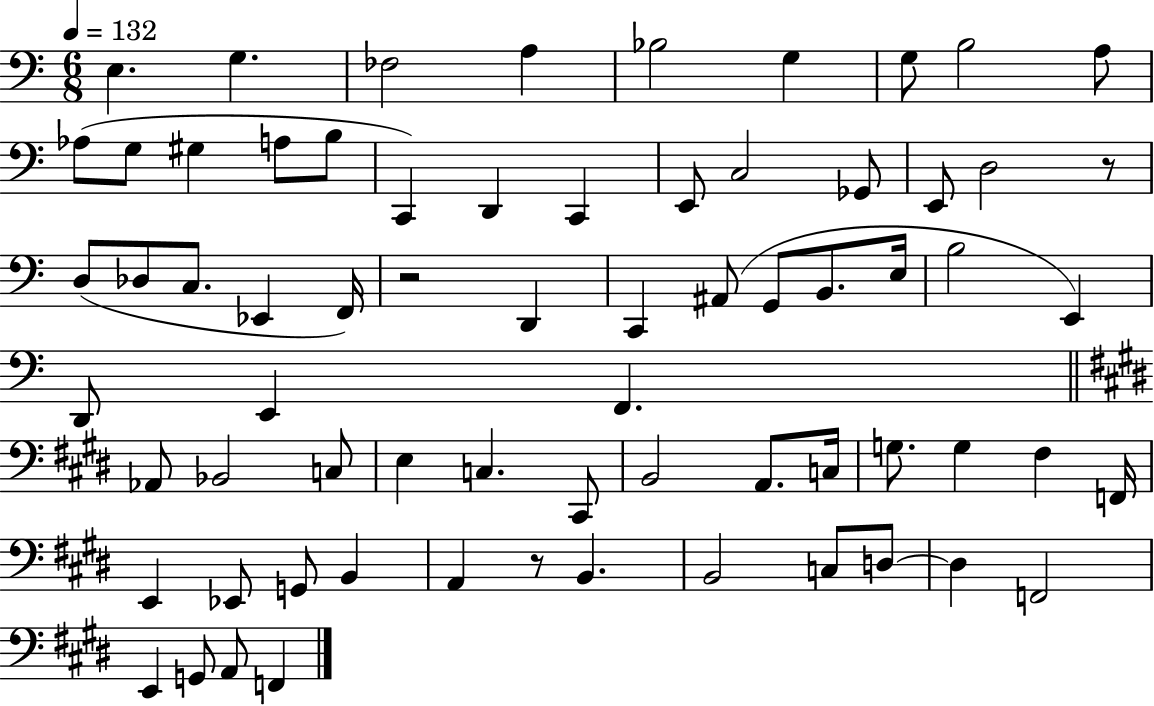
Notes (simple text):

E3/q. G3/q. Fb3/h A3/q Bb3/h G3/q G3/e B3/h A3/e Ab3/e G3/e G#3/q A3/e B3/e C2/q D2/q C2/q E2/e C3/h Gb2/e E2/e D3/h R/e D3/e Db3/e C3/e. Eb2/q F2/s R/h D2/q C2/q A#2/e G2/e B2/e. E3/s B3/h E2/q D2/e E2/q F2/q. Ab2/e Bb2/h C3/e E3/q C3/q. C#2/e B2/h A2/e. C3/s G3/e. G3/q F#3/q F2/s E2/q Eb2/e G2/e B2/q A2/q R/e B2/q. B2/h C3/e D3/e D3/q F2/h E2/q G2/e A2/e F2/q